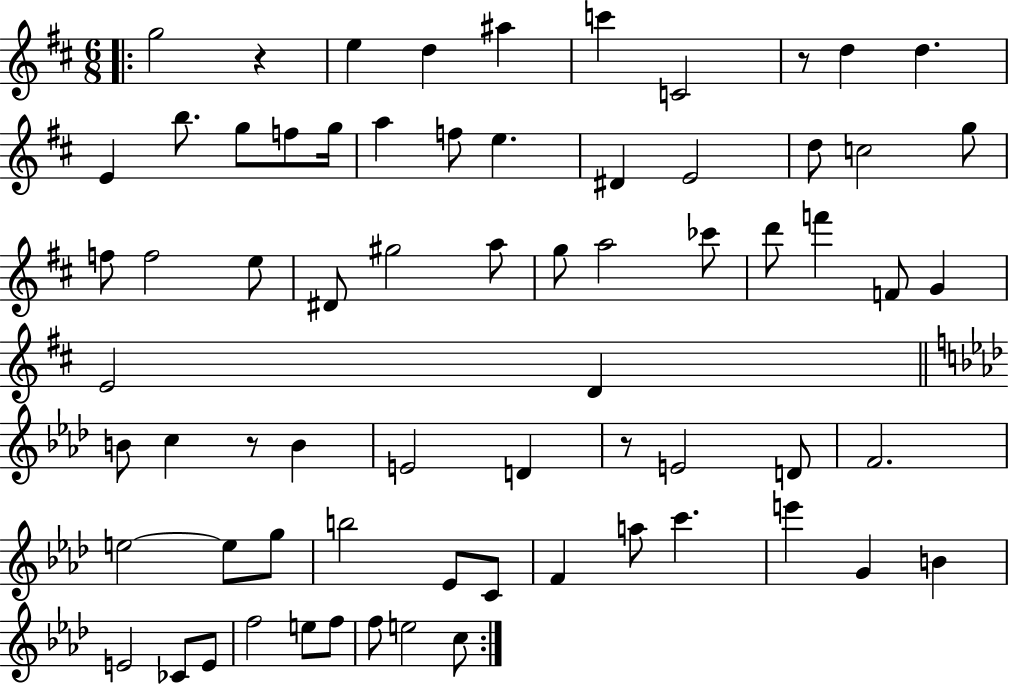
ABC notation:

X:1
T:
M:6/8
L:1/8
K:D
|: g4 z2 | e2 d2 ^a2 | =c'2 =C4 | z d2 d3 |
E2 b3/2 g =f g/2 | a2 =f e3 | ^D2 E4 | d =c4 g |
=f =f4 e | ^D ^g4 a | g a4 _c' | d' =f'2 =F G2 |
E4 D2 ||
K:Ab
=B c2 z =B2 | =E4 =D2 | z =E4 =D | F6 |
=e4- =e g | =b4 E C | F2 =a c'3 | =e'2 G2 =B2 |
=E4 _C =E | f4 =e f | f =e4 c :|